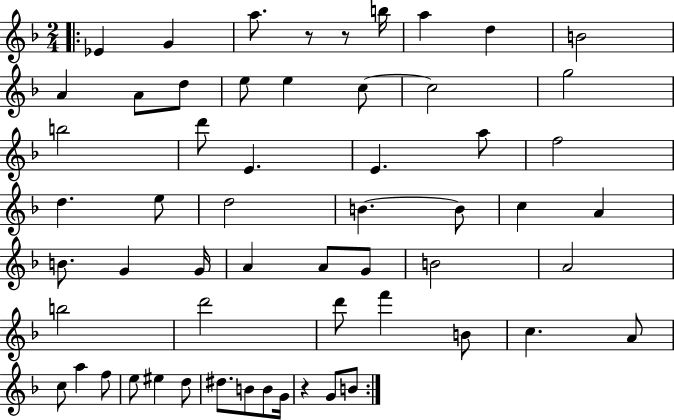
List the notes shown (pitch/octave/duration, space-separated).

Eb4/q G4/q A5/e. R/e R/e B5/s A5/q D5/q B4/h A4/q A4/e D5/e E5/e E5/q C5/e C5/h G5/h B5/h D6/e E4/q. E4/q. A5/e F5/h D5/q. E5/e D5/h B4/q. B4/e C5/q A4/q B4/e. G4/q G4/s A4/q A4/e G4/e B4/h A4/h B5/h D6/h D6/e F6/q B4/e C5/q. A4/e C5/e A5/q F5/e E5/e E#5/q D5/e D#5/e. B4/e B4/e G4/s R/q G4/e B4/e